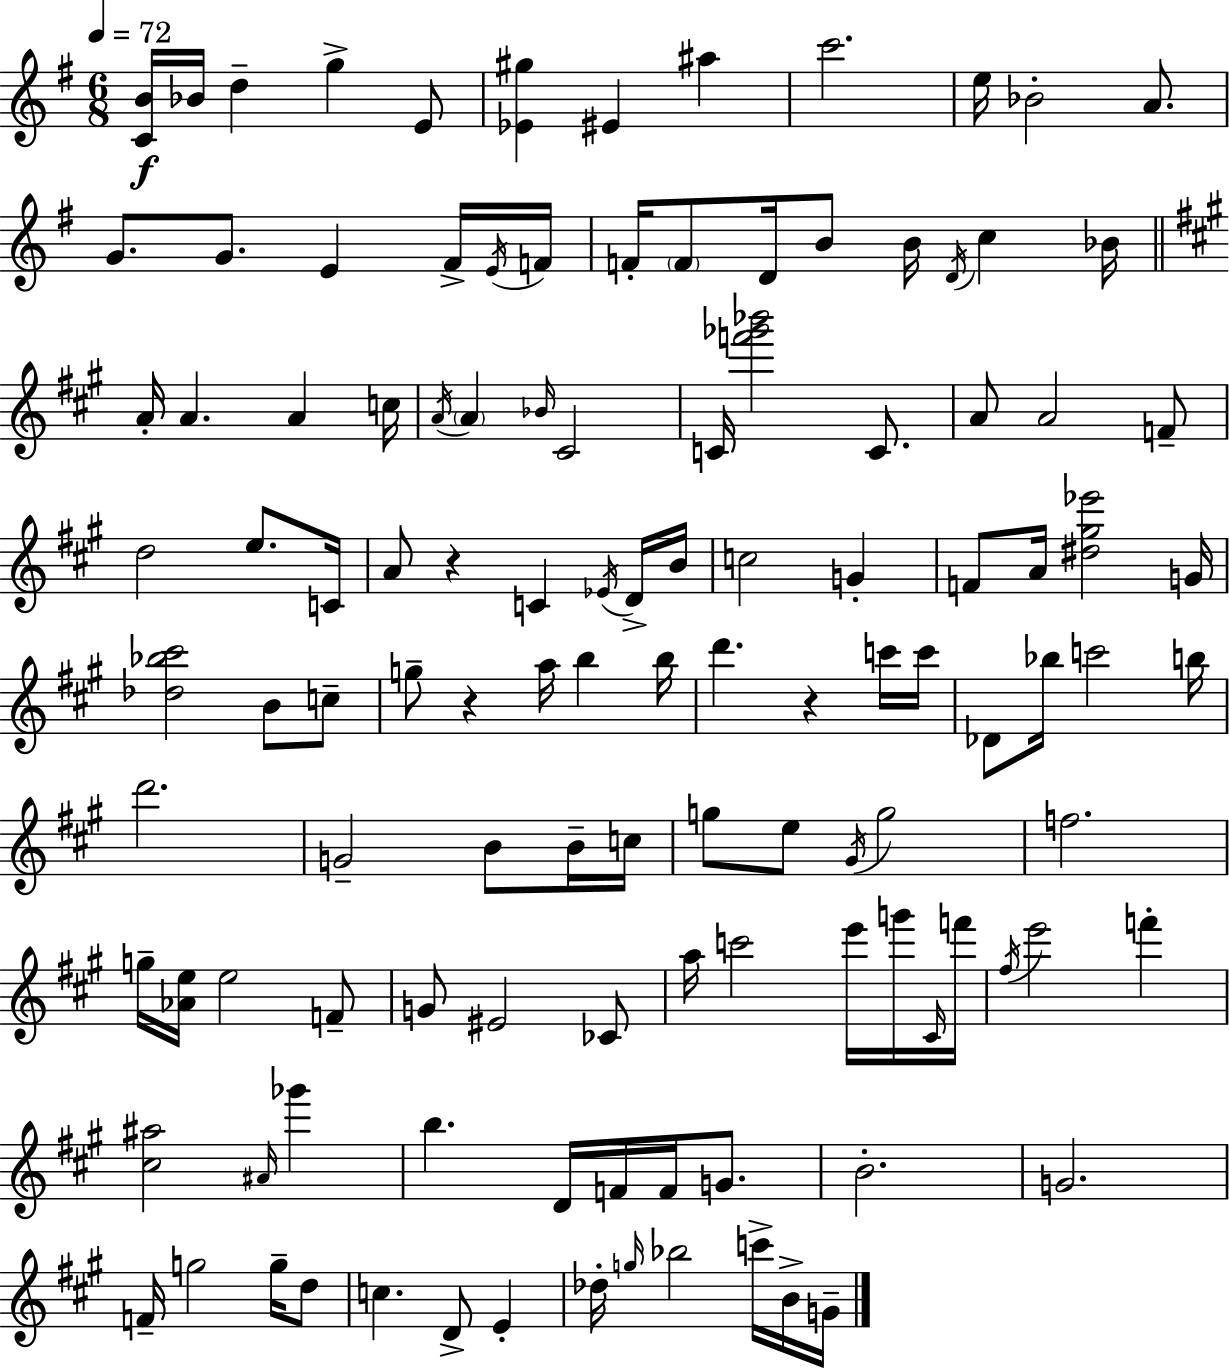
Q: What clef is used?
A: treble